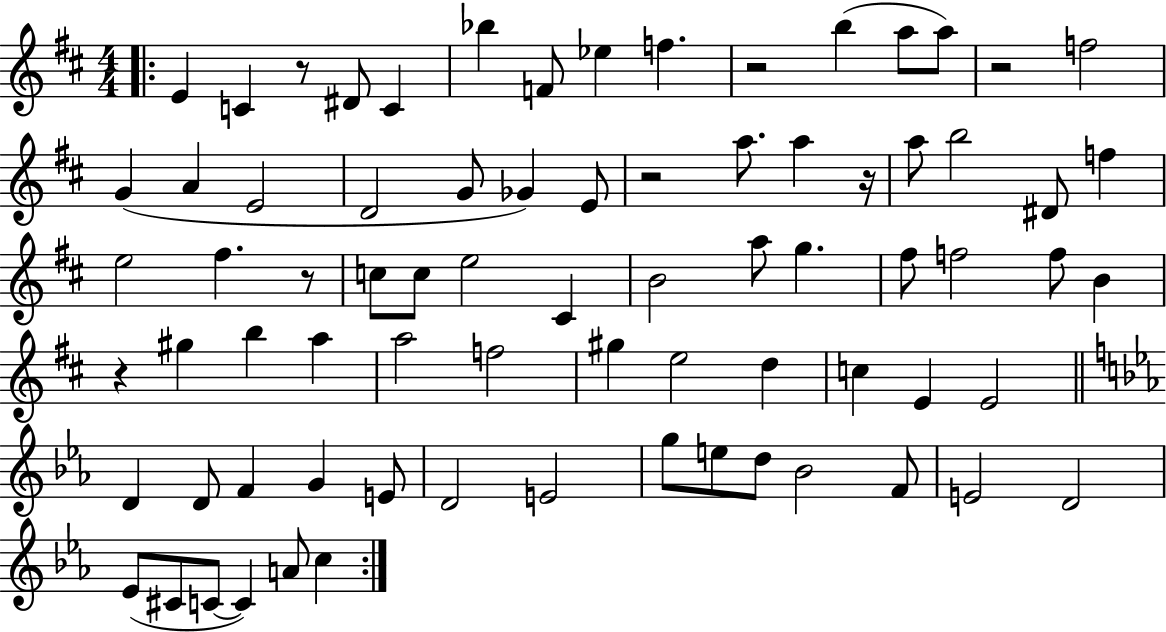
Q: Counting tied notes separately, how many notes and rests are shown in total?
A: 76